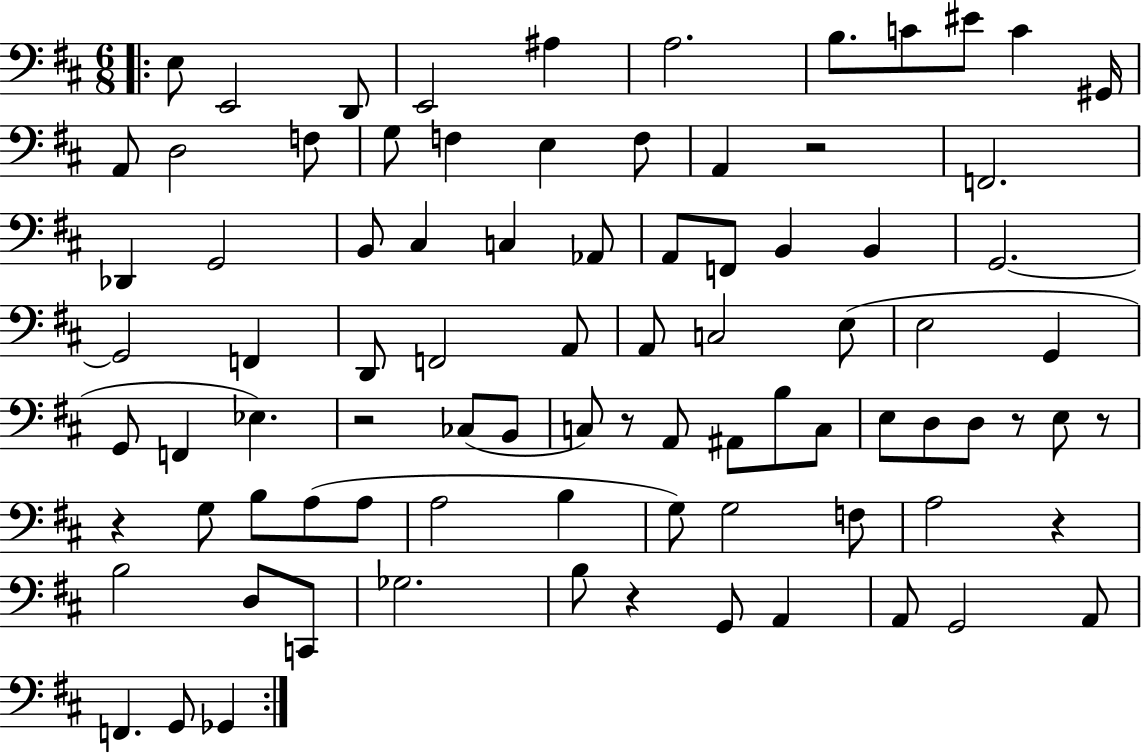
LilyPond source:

{
  \clef bass
  \numericTimeSignature
  \time 6/8
  \key d \major
  \repeat volta 2 { \bar ".|:" e8 e,2 d,8 | e,2 ais4 | a2. | b8. c'8 eis'8 c'4 gis,16 | \break a,8 d2 f8 | g8 f4 e4 f8 | a,4 r2 | f,2. | \break des,4 g,2 | b,8 cis4 c4 aes,8 | a,8 f,8 b,4 b,4 | g,2.~ | \break g,2 f,4 | d,8 f,2 a,8 | a,8 c2 e8( | e2 g,4 | \break g,8 f,4 ees4.) | r2 ces8( b,8 | c8) r8 a,8 ais,8 b8 c8 | e8 d8 d8 r8 e8 r8 | \break r4 g8 b8 a8( a8 | a2 b4 | g8) g2 f8 | a2 r4 | \break b2 d8 c,8 | ges2. | b8 r4 g,8 a,4 | a,8 g,2 a,8 | \break f,4. g,8 ges,4 | }
}